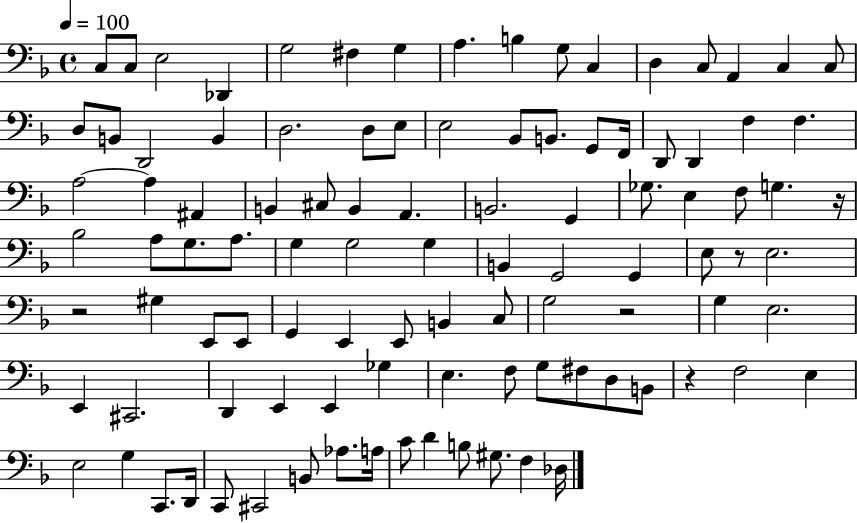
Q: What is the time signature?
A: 4/4